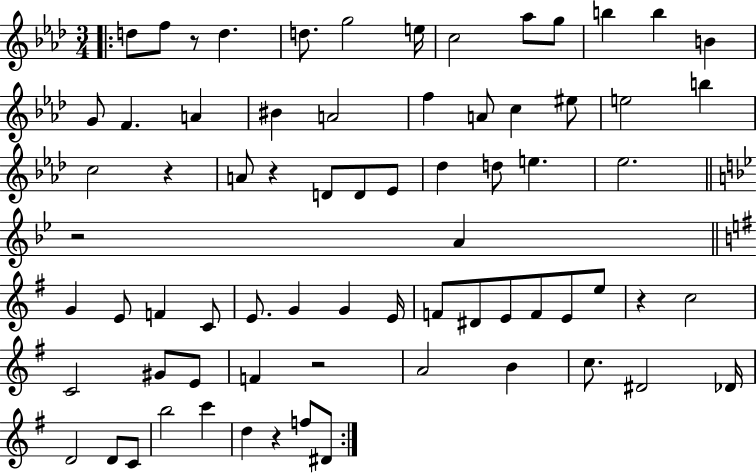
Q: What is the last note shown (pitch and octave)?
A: D#4